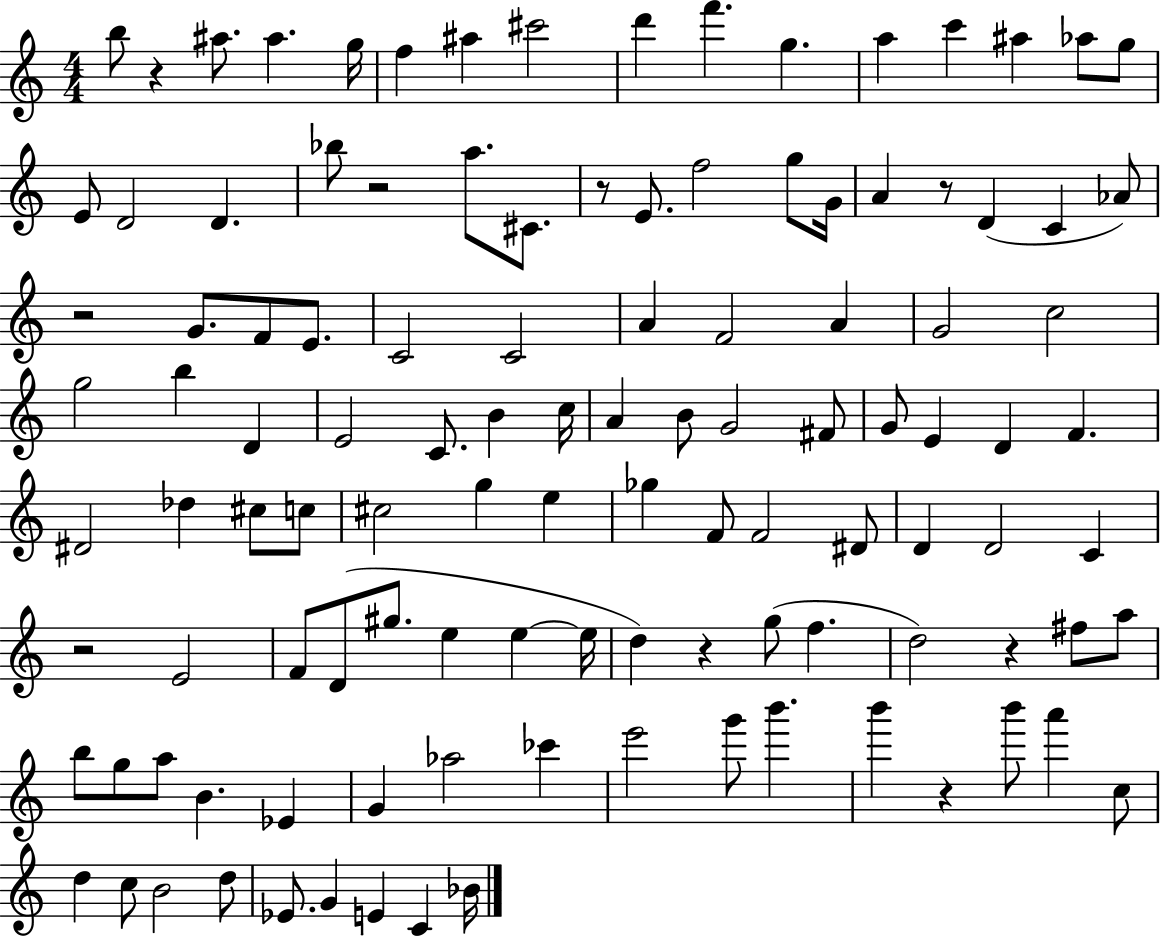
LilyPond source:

{
  \clef treble
  \numericTimeSignature
  \time 4/4
  \key c \major
  b''8 r4 ais''8. ais''4. g''16 | f''4 ais''4 cis'''2 | d'''4 f'''4. g''4. | a''4 c'''4 ais''4 aes''8 g''8 | \break e'8 d'2 d'4. | bes''8 r2 a''8. cis'8. | r8 e'8. f''2 g''8 g'16 | a'4 r8 d'4( c'4 aes'8) | \break r2 g'8. f'8 e'8. | c'2 c'2 | a'4 f'2 a'4 | g'2 c''2 | \break g''2 b''4 d'4 | e'2 c'8. b'4 c''16 | a'4 b'8 g'2 fis'8 | g'8 e'4 d'4 f'4. | \break dis'2 des''4 cis''8 c''8 | cis''2 g''4 e''4 | ges''4 f'8 f'2 dis'8 | d'4 d'2 c'4 | \break r2 e'2 | f'8 d'8( gis''8. e''4 e''4~ e''16 | d''4) r4 g''8( f''4. | d''2) r4 fis''8 a''8 | \break b''8 g''8 a''8 b'4. ees'4 | g'4 aes''2 ces'''4 | e'''2 g'''8 b'''4. | b'''4 r4 b'''8 a'''4 c''8 | \break d''4 c''8 b'2 d''8 | ees'8. g'4 e'4 c'4 bes'16 | \bar "|."
}